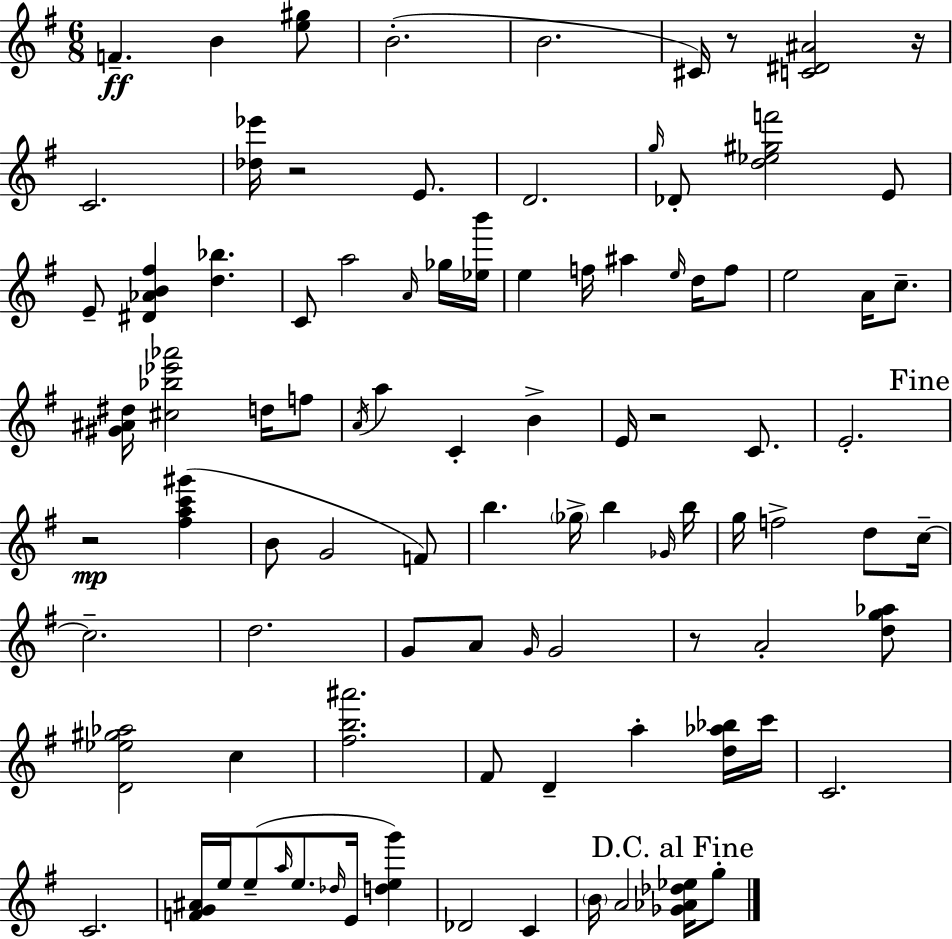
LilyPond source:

{
  \clef treble
  \numericTimeSignature
  \time 6/8
  \key g \major
  f'4.--\ff b'4 <e'' gis''>8 | b'2.-.( | b'2. | cis'16) r8 <c' dis' ais'>2 r16 | \break c'2. | <des'' ees'''>16 r2 e'8. | d'2. | \grace { g''16 } des'8-. <d'' ees'' gis'' f'''>2 e'8 | \break e'8-- <dis' aes' b' fis''>4 <d'' bes''>4. | c'8 a''2 \grace { a'16 } ges''16 <ees'' b'''>16 | e''4 f''16 ais''4 \grace { e''16 } d''16 f''8 | e''2 a'16 c''8.-- | \break <gis' ais' dis''>16 <cis'' bes'' ees''' aes'''>2 d''16 f''8 | \acciaccatura { a'16 } a''4 c'4-. b'4-> | e'16 r2 c'8. | e'2.-. | \break \once \override Score.RehearsalMark.break-visibility = #begin-of-line-invisible \once \override Score.RehearsalMark.self-alignment-X = #RIGHT \mark "Fine" r2\mp <fis'' a'' c''' gis'''>4( | b'8 g'2 f'8) | b''4. \parenthesize ges''16-> b''4 \grace { ges'16 } b''16 | g''16 f''2-> d''8 c''16--~ | \break c''2.-- | d''2. | g'8 a'8 \grace { g'16 } g'2 | r8 a'2-. <d'' g'' aes''>8 | \break <d' ees'' gis'' aes''>2 c''4 | <fis'' b'' ais'''>2. | fis'8 d'4-- a''4-. <d'' aes'' bes''>16 c'''16 | c'2. | \break c'2. | <f' g' ais'>16 e''16 e''8--( \grace { a''16 } e''8. \grace { des''16 } e'16 <d'' e'' g'''>4) | des'2 c'4 | \parenthesize b'16 a'2 <ges' aes' des'' ees''>16 g''8-. | \break \once \override Score.RehearsalMark.break-visibility = #begin-of-line-invisible \once \override Score.RehearsalMark.self-alignment-X = #RIGHT \mark "D.C. al Fine" \bar "|."
}